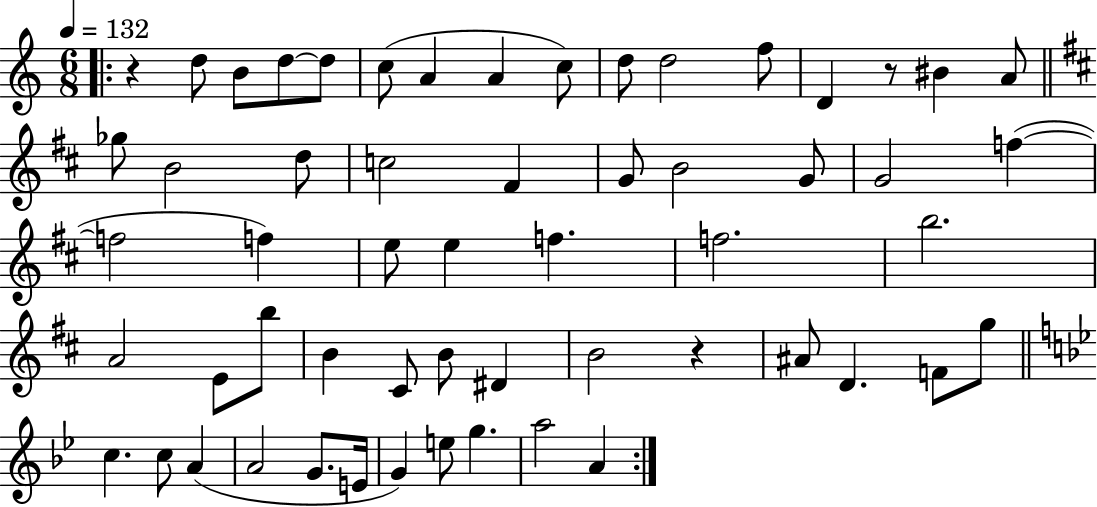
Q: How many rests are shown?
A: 3